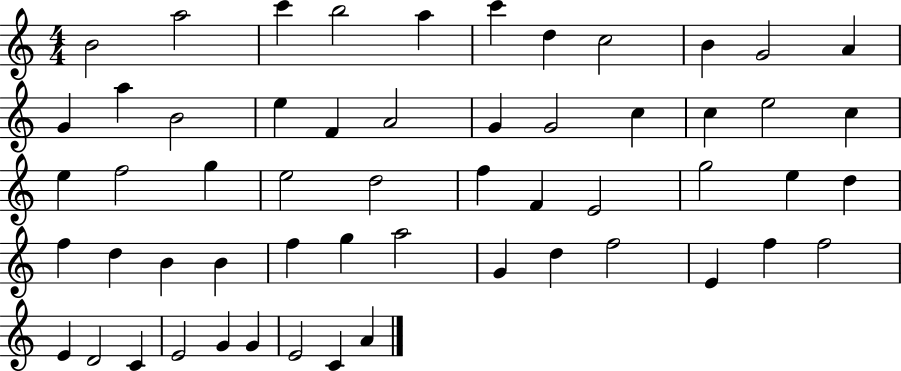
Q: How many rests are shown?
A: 0